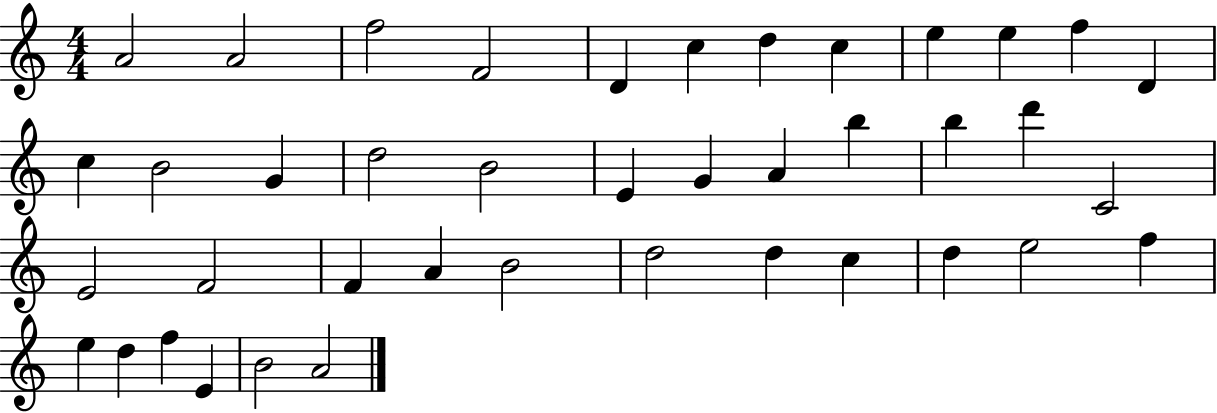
{
  \clef treble
  \numericTimeSignature
  \time 4/4
  \key c \major
  a'2 a'2 | f''2 f'2 | d'4 c''4 d''4 c''4 | e''4 e''4 f''4 d'4 | \break c''4 b'2 g'4 | d''2 b'2 | e'4 g'4 a'4 b''4 | b''4 d'''4 c'2 | \break e'2 f'2 | f'4 a'4 b'2 | d''2 d''4 c''4 | d''4 e''2 f''4 | \break e''4 d''4 f''4 e'4 | b'2 a'2 | \bar "|."
}